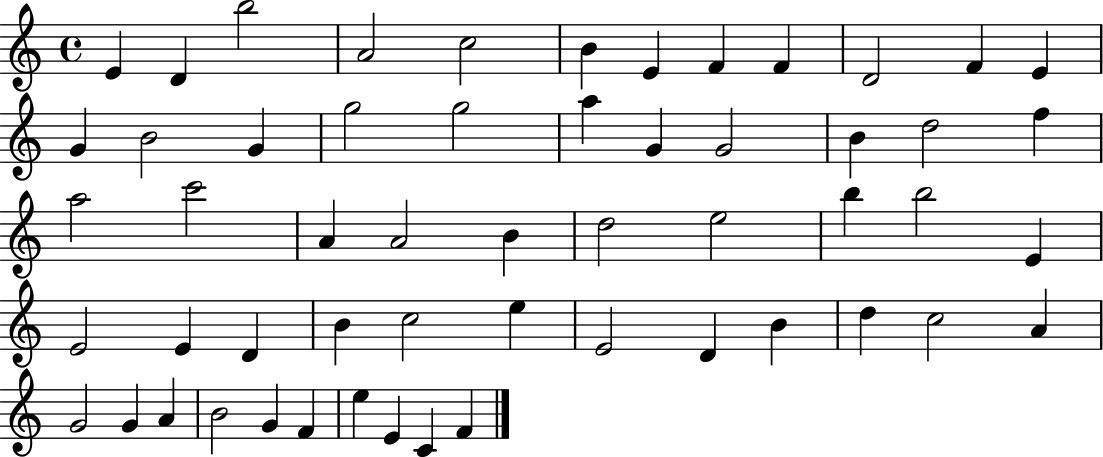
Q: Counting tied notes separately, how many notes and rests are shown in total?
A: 55